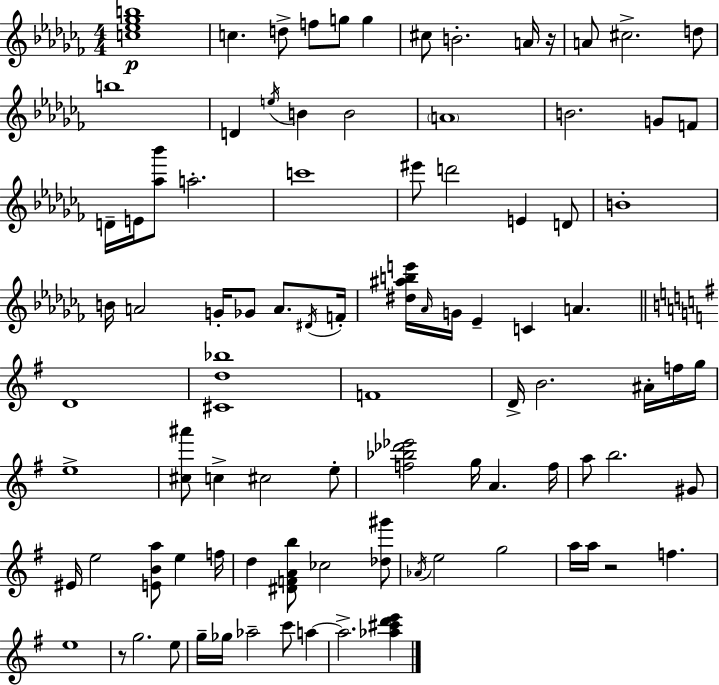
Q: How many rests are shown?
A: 3